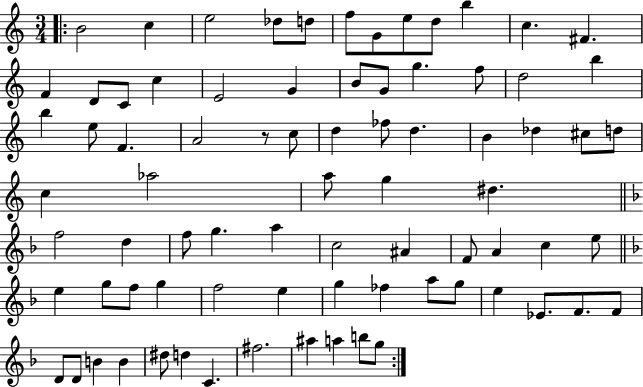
B4/h C5/q E5/h Db5/e D5/e F5/e G4/e E5/e D5/e B5/q C5/q. F#4/q. F4/q D4/e C4/e C5/q E4/h G4/q B4/e G4/e G5/q. F5/e D5/h B5/q B5/q E5/e F4/q. A4/h R/e C5/e D5/q Fb5/e D5/q. B4/q Db5/q C#5/e D5/e C5/q Ab5/h A5/e G5/q D#5/q. F5/h D5/q F5/e G5/q. A5/q C5/h A#4/q F4/e A4/q C5/q E5/e E5/q G5/e F5/e G5/q F5/h E5/q G5/q Fb5/q A5/e G5/e E5/q Eb4/e. F4/e. F4/e D4/e D4/e B4/q B4/q D#5/e D5/q C4/q. F#5/h. A#5/q A5/q B5/e G5/e